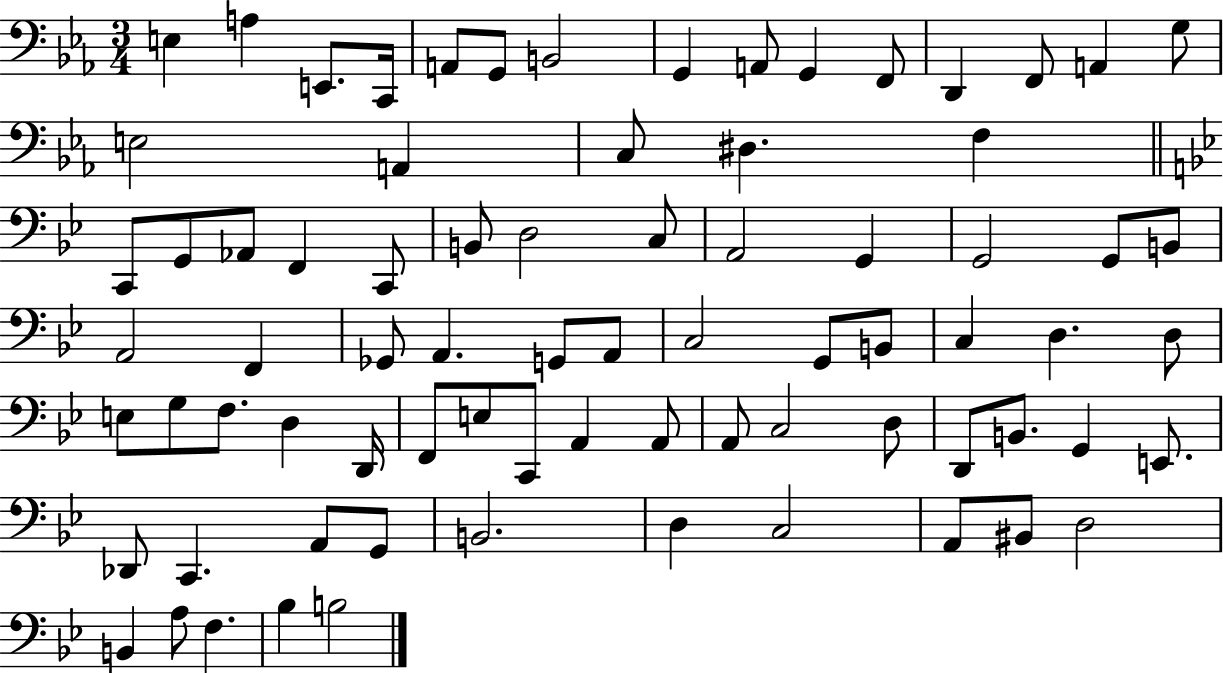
X:1
T:
M:3/4
L:1/8
K:Eb clef=bass
=E,2 =A,2 =E,,3/2 C,,/2 | =A,, G,, =B,,4 | G,,2 =A,, G,,2 F,, | D,,2 F,, =A,,2 G, |
=E,4 =A,,2 | C, ^D,3 F,2 ||
K:Bb clef=bass
C,, G,, _A,, F,,2 C,, | =B,, D,4 C, | A,,4 G,,2 | G,,4 G,, =B,, |
A,,4 F,,2 | _G,, A,,3 =G,, A,, | C,4 G,, =B,, | C,2 D,3 D, |
=E, G, F,3/2 D,2 D,,/2 | F,, =E, C,, A,,2 A,, | A,, C,4 D, | D,, =B,,3/2 G,,2 =E,,3/2 |
_D,, C,,3 A,, G,, | =B,,6 | D,2 C,4 | A,, ^B,, D,4 |
=B,,2 A, F,3 | B,2 =B,4 |]